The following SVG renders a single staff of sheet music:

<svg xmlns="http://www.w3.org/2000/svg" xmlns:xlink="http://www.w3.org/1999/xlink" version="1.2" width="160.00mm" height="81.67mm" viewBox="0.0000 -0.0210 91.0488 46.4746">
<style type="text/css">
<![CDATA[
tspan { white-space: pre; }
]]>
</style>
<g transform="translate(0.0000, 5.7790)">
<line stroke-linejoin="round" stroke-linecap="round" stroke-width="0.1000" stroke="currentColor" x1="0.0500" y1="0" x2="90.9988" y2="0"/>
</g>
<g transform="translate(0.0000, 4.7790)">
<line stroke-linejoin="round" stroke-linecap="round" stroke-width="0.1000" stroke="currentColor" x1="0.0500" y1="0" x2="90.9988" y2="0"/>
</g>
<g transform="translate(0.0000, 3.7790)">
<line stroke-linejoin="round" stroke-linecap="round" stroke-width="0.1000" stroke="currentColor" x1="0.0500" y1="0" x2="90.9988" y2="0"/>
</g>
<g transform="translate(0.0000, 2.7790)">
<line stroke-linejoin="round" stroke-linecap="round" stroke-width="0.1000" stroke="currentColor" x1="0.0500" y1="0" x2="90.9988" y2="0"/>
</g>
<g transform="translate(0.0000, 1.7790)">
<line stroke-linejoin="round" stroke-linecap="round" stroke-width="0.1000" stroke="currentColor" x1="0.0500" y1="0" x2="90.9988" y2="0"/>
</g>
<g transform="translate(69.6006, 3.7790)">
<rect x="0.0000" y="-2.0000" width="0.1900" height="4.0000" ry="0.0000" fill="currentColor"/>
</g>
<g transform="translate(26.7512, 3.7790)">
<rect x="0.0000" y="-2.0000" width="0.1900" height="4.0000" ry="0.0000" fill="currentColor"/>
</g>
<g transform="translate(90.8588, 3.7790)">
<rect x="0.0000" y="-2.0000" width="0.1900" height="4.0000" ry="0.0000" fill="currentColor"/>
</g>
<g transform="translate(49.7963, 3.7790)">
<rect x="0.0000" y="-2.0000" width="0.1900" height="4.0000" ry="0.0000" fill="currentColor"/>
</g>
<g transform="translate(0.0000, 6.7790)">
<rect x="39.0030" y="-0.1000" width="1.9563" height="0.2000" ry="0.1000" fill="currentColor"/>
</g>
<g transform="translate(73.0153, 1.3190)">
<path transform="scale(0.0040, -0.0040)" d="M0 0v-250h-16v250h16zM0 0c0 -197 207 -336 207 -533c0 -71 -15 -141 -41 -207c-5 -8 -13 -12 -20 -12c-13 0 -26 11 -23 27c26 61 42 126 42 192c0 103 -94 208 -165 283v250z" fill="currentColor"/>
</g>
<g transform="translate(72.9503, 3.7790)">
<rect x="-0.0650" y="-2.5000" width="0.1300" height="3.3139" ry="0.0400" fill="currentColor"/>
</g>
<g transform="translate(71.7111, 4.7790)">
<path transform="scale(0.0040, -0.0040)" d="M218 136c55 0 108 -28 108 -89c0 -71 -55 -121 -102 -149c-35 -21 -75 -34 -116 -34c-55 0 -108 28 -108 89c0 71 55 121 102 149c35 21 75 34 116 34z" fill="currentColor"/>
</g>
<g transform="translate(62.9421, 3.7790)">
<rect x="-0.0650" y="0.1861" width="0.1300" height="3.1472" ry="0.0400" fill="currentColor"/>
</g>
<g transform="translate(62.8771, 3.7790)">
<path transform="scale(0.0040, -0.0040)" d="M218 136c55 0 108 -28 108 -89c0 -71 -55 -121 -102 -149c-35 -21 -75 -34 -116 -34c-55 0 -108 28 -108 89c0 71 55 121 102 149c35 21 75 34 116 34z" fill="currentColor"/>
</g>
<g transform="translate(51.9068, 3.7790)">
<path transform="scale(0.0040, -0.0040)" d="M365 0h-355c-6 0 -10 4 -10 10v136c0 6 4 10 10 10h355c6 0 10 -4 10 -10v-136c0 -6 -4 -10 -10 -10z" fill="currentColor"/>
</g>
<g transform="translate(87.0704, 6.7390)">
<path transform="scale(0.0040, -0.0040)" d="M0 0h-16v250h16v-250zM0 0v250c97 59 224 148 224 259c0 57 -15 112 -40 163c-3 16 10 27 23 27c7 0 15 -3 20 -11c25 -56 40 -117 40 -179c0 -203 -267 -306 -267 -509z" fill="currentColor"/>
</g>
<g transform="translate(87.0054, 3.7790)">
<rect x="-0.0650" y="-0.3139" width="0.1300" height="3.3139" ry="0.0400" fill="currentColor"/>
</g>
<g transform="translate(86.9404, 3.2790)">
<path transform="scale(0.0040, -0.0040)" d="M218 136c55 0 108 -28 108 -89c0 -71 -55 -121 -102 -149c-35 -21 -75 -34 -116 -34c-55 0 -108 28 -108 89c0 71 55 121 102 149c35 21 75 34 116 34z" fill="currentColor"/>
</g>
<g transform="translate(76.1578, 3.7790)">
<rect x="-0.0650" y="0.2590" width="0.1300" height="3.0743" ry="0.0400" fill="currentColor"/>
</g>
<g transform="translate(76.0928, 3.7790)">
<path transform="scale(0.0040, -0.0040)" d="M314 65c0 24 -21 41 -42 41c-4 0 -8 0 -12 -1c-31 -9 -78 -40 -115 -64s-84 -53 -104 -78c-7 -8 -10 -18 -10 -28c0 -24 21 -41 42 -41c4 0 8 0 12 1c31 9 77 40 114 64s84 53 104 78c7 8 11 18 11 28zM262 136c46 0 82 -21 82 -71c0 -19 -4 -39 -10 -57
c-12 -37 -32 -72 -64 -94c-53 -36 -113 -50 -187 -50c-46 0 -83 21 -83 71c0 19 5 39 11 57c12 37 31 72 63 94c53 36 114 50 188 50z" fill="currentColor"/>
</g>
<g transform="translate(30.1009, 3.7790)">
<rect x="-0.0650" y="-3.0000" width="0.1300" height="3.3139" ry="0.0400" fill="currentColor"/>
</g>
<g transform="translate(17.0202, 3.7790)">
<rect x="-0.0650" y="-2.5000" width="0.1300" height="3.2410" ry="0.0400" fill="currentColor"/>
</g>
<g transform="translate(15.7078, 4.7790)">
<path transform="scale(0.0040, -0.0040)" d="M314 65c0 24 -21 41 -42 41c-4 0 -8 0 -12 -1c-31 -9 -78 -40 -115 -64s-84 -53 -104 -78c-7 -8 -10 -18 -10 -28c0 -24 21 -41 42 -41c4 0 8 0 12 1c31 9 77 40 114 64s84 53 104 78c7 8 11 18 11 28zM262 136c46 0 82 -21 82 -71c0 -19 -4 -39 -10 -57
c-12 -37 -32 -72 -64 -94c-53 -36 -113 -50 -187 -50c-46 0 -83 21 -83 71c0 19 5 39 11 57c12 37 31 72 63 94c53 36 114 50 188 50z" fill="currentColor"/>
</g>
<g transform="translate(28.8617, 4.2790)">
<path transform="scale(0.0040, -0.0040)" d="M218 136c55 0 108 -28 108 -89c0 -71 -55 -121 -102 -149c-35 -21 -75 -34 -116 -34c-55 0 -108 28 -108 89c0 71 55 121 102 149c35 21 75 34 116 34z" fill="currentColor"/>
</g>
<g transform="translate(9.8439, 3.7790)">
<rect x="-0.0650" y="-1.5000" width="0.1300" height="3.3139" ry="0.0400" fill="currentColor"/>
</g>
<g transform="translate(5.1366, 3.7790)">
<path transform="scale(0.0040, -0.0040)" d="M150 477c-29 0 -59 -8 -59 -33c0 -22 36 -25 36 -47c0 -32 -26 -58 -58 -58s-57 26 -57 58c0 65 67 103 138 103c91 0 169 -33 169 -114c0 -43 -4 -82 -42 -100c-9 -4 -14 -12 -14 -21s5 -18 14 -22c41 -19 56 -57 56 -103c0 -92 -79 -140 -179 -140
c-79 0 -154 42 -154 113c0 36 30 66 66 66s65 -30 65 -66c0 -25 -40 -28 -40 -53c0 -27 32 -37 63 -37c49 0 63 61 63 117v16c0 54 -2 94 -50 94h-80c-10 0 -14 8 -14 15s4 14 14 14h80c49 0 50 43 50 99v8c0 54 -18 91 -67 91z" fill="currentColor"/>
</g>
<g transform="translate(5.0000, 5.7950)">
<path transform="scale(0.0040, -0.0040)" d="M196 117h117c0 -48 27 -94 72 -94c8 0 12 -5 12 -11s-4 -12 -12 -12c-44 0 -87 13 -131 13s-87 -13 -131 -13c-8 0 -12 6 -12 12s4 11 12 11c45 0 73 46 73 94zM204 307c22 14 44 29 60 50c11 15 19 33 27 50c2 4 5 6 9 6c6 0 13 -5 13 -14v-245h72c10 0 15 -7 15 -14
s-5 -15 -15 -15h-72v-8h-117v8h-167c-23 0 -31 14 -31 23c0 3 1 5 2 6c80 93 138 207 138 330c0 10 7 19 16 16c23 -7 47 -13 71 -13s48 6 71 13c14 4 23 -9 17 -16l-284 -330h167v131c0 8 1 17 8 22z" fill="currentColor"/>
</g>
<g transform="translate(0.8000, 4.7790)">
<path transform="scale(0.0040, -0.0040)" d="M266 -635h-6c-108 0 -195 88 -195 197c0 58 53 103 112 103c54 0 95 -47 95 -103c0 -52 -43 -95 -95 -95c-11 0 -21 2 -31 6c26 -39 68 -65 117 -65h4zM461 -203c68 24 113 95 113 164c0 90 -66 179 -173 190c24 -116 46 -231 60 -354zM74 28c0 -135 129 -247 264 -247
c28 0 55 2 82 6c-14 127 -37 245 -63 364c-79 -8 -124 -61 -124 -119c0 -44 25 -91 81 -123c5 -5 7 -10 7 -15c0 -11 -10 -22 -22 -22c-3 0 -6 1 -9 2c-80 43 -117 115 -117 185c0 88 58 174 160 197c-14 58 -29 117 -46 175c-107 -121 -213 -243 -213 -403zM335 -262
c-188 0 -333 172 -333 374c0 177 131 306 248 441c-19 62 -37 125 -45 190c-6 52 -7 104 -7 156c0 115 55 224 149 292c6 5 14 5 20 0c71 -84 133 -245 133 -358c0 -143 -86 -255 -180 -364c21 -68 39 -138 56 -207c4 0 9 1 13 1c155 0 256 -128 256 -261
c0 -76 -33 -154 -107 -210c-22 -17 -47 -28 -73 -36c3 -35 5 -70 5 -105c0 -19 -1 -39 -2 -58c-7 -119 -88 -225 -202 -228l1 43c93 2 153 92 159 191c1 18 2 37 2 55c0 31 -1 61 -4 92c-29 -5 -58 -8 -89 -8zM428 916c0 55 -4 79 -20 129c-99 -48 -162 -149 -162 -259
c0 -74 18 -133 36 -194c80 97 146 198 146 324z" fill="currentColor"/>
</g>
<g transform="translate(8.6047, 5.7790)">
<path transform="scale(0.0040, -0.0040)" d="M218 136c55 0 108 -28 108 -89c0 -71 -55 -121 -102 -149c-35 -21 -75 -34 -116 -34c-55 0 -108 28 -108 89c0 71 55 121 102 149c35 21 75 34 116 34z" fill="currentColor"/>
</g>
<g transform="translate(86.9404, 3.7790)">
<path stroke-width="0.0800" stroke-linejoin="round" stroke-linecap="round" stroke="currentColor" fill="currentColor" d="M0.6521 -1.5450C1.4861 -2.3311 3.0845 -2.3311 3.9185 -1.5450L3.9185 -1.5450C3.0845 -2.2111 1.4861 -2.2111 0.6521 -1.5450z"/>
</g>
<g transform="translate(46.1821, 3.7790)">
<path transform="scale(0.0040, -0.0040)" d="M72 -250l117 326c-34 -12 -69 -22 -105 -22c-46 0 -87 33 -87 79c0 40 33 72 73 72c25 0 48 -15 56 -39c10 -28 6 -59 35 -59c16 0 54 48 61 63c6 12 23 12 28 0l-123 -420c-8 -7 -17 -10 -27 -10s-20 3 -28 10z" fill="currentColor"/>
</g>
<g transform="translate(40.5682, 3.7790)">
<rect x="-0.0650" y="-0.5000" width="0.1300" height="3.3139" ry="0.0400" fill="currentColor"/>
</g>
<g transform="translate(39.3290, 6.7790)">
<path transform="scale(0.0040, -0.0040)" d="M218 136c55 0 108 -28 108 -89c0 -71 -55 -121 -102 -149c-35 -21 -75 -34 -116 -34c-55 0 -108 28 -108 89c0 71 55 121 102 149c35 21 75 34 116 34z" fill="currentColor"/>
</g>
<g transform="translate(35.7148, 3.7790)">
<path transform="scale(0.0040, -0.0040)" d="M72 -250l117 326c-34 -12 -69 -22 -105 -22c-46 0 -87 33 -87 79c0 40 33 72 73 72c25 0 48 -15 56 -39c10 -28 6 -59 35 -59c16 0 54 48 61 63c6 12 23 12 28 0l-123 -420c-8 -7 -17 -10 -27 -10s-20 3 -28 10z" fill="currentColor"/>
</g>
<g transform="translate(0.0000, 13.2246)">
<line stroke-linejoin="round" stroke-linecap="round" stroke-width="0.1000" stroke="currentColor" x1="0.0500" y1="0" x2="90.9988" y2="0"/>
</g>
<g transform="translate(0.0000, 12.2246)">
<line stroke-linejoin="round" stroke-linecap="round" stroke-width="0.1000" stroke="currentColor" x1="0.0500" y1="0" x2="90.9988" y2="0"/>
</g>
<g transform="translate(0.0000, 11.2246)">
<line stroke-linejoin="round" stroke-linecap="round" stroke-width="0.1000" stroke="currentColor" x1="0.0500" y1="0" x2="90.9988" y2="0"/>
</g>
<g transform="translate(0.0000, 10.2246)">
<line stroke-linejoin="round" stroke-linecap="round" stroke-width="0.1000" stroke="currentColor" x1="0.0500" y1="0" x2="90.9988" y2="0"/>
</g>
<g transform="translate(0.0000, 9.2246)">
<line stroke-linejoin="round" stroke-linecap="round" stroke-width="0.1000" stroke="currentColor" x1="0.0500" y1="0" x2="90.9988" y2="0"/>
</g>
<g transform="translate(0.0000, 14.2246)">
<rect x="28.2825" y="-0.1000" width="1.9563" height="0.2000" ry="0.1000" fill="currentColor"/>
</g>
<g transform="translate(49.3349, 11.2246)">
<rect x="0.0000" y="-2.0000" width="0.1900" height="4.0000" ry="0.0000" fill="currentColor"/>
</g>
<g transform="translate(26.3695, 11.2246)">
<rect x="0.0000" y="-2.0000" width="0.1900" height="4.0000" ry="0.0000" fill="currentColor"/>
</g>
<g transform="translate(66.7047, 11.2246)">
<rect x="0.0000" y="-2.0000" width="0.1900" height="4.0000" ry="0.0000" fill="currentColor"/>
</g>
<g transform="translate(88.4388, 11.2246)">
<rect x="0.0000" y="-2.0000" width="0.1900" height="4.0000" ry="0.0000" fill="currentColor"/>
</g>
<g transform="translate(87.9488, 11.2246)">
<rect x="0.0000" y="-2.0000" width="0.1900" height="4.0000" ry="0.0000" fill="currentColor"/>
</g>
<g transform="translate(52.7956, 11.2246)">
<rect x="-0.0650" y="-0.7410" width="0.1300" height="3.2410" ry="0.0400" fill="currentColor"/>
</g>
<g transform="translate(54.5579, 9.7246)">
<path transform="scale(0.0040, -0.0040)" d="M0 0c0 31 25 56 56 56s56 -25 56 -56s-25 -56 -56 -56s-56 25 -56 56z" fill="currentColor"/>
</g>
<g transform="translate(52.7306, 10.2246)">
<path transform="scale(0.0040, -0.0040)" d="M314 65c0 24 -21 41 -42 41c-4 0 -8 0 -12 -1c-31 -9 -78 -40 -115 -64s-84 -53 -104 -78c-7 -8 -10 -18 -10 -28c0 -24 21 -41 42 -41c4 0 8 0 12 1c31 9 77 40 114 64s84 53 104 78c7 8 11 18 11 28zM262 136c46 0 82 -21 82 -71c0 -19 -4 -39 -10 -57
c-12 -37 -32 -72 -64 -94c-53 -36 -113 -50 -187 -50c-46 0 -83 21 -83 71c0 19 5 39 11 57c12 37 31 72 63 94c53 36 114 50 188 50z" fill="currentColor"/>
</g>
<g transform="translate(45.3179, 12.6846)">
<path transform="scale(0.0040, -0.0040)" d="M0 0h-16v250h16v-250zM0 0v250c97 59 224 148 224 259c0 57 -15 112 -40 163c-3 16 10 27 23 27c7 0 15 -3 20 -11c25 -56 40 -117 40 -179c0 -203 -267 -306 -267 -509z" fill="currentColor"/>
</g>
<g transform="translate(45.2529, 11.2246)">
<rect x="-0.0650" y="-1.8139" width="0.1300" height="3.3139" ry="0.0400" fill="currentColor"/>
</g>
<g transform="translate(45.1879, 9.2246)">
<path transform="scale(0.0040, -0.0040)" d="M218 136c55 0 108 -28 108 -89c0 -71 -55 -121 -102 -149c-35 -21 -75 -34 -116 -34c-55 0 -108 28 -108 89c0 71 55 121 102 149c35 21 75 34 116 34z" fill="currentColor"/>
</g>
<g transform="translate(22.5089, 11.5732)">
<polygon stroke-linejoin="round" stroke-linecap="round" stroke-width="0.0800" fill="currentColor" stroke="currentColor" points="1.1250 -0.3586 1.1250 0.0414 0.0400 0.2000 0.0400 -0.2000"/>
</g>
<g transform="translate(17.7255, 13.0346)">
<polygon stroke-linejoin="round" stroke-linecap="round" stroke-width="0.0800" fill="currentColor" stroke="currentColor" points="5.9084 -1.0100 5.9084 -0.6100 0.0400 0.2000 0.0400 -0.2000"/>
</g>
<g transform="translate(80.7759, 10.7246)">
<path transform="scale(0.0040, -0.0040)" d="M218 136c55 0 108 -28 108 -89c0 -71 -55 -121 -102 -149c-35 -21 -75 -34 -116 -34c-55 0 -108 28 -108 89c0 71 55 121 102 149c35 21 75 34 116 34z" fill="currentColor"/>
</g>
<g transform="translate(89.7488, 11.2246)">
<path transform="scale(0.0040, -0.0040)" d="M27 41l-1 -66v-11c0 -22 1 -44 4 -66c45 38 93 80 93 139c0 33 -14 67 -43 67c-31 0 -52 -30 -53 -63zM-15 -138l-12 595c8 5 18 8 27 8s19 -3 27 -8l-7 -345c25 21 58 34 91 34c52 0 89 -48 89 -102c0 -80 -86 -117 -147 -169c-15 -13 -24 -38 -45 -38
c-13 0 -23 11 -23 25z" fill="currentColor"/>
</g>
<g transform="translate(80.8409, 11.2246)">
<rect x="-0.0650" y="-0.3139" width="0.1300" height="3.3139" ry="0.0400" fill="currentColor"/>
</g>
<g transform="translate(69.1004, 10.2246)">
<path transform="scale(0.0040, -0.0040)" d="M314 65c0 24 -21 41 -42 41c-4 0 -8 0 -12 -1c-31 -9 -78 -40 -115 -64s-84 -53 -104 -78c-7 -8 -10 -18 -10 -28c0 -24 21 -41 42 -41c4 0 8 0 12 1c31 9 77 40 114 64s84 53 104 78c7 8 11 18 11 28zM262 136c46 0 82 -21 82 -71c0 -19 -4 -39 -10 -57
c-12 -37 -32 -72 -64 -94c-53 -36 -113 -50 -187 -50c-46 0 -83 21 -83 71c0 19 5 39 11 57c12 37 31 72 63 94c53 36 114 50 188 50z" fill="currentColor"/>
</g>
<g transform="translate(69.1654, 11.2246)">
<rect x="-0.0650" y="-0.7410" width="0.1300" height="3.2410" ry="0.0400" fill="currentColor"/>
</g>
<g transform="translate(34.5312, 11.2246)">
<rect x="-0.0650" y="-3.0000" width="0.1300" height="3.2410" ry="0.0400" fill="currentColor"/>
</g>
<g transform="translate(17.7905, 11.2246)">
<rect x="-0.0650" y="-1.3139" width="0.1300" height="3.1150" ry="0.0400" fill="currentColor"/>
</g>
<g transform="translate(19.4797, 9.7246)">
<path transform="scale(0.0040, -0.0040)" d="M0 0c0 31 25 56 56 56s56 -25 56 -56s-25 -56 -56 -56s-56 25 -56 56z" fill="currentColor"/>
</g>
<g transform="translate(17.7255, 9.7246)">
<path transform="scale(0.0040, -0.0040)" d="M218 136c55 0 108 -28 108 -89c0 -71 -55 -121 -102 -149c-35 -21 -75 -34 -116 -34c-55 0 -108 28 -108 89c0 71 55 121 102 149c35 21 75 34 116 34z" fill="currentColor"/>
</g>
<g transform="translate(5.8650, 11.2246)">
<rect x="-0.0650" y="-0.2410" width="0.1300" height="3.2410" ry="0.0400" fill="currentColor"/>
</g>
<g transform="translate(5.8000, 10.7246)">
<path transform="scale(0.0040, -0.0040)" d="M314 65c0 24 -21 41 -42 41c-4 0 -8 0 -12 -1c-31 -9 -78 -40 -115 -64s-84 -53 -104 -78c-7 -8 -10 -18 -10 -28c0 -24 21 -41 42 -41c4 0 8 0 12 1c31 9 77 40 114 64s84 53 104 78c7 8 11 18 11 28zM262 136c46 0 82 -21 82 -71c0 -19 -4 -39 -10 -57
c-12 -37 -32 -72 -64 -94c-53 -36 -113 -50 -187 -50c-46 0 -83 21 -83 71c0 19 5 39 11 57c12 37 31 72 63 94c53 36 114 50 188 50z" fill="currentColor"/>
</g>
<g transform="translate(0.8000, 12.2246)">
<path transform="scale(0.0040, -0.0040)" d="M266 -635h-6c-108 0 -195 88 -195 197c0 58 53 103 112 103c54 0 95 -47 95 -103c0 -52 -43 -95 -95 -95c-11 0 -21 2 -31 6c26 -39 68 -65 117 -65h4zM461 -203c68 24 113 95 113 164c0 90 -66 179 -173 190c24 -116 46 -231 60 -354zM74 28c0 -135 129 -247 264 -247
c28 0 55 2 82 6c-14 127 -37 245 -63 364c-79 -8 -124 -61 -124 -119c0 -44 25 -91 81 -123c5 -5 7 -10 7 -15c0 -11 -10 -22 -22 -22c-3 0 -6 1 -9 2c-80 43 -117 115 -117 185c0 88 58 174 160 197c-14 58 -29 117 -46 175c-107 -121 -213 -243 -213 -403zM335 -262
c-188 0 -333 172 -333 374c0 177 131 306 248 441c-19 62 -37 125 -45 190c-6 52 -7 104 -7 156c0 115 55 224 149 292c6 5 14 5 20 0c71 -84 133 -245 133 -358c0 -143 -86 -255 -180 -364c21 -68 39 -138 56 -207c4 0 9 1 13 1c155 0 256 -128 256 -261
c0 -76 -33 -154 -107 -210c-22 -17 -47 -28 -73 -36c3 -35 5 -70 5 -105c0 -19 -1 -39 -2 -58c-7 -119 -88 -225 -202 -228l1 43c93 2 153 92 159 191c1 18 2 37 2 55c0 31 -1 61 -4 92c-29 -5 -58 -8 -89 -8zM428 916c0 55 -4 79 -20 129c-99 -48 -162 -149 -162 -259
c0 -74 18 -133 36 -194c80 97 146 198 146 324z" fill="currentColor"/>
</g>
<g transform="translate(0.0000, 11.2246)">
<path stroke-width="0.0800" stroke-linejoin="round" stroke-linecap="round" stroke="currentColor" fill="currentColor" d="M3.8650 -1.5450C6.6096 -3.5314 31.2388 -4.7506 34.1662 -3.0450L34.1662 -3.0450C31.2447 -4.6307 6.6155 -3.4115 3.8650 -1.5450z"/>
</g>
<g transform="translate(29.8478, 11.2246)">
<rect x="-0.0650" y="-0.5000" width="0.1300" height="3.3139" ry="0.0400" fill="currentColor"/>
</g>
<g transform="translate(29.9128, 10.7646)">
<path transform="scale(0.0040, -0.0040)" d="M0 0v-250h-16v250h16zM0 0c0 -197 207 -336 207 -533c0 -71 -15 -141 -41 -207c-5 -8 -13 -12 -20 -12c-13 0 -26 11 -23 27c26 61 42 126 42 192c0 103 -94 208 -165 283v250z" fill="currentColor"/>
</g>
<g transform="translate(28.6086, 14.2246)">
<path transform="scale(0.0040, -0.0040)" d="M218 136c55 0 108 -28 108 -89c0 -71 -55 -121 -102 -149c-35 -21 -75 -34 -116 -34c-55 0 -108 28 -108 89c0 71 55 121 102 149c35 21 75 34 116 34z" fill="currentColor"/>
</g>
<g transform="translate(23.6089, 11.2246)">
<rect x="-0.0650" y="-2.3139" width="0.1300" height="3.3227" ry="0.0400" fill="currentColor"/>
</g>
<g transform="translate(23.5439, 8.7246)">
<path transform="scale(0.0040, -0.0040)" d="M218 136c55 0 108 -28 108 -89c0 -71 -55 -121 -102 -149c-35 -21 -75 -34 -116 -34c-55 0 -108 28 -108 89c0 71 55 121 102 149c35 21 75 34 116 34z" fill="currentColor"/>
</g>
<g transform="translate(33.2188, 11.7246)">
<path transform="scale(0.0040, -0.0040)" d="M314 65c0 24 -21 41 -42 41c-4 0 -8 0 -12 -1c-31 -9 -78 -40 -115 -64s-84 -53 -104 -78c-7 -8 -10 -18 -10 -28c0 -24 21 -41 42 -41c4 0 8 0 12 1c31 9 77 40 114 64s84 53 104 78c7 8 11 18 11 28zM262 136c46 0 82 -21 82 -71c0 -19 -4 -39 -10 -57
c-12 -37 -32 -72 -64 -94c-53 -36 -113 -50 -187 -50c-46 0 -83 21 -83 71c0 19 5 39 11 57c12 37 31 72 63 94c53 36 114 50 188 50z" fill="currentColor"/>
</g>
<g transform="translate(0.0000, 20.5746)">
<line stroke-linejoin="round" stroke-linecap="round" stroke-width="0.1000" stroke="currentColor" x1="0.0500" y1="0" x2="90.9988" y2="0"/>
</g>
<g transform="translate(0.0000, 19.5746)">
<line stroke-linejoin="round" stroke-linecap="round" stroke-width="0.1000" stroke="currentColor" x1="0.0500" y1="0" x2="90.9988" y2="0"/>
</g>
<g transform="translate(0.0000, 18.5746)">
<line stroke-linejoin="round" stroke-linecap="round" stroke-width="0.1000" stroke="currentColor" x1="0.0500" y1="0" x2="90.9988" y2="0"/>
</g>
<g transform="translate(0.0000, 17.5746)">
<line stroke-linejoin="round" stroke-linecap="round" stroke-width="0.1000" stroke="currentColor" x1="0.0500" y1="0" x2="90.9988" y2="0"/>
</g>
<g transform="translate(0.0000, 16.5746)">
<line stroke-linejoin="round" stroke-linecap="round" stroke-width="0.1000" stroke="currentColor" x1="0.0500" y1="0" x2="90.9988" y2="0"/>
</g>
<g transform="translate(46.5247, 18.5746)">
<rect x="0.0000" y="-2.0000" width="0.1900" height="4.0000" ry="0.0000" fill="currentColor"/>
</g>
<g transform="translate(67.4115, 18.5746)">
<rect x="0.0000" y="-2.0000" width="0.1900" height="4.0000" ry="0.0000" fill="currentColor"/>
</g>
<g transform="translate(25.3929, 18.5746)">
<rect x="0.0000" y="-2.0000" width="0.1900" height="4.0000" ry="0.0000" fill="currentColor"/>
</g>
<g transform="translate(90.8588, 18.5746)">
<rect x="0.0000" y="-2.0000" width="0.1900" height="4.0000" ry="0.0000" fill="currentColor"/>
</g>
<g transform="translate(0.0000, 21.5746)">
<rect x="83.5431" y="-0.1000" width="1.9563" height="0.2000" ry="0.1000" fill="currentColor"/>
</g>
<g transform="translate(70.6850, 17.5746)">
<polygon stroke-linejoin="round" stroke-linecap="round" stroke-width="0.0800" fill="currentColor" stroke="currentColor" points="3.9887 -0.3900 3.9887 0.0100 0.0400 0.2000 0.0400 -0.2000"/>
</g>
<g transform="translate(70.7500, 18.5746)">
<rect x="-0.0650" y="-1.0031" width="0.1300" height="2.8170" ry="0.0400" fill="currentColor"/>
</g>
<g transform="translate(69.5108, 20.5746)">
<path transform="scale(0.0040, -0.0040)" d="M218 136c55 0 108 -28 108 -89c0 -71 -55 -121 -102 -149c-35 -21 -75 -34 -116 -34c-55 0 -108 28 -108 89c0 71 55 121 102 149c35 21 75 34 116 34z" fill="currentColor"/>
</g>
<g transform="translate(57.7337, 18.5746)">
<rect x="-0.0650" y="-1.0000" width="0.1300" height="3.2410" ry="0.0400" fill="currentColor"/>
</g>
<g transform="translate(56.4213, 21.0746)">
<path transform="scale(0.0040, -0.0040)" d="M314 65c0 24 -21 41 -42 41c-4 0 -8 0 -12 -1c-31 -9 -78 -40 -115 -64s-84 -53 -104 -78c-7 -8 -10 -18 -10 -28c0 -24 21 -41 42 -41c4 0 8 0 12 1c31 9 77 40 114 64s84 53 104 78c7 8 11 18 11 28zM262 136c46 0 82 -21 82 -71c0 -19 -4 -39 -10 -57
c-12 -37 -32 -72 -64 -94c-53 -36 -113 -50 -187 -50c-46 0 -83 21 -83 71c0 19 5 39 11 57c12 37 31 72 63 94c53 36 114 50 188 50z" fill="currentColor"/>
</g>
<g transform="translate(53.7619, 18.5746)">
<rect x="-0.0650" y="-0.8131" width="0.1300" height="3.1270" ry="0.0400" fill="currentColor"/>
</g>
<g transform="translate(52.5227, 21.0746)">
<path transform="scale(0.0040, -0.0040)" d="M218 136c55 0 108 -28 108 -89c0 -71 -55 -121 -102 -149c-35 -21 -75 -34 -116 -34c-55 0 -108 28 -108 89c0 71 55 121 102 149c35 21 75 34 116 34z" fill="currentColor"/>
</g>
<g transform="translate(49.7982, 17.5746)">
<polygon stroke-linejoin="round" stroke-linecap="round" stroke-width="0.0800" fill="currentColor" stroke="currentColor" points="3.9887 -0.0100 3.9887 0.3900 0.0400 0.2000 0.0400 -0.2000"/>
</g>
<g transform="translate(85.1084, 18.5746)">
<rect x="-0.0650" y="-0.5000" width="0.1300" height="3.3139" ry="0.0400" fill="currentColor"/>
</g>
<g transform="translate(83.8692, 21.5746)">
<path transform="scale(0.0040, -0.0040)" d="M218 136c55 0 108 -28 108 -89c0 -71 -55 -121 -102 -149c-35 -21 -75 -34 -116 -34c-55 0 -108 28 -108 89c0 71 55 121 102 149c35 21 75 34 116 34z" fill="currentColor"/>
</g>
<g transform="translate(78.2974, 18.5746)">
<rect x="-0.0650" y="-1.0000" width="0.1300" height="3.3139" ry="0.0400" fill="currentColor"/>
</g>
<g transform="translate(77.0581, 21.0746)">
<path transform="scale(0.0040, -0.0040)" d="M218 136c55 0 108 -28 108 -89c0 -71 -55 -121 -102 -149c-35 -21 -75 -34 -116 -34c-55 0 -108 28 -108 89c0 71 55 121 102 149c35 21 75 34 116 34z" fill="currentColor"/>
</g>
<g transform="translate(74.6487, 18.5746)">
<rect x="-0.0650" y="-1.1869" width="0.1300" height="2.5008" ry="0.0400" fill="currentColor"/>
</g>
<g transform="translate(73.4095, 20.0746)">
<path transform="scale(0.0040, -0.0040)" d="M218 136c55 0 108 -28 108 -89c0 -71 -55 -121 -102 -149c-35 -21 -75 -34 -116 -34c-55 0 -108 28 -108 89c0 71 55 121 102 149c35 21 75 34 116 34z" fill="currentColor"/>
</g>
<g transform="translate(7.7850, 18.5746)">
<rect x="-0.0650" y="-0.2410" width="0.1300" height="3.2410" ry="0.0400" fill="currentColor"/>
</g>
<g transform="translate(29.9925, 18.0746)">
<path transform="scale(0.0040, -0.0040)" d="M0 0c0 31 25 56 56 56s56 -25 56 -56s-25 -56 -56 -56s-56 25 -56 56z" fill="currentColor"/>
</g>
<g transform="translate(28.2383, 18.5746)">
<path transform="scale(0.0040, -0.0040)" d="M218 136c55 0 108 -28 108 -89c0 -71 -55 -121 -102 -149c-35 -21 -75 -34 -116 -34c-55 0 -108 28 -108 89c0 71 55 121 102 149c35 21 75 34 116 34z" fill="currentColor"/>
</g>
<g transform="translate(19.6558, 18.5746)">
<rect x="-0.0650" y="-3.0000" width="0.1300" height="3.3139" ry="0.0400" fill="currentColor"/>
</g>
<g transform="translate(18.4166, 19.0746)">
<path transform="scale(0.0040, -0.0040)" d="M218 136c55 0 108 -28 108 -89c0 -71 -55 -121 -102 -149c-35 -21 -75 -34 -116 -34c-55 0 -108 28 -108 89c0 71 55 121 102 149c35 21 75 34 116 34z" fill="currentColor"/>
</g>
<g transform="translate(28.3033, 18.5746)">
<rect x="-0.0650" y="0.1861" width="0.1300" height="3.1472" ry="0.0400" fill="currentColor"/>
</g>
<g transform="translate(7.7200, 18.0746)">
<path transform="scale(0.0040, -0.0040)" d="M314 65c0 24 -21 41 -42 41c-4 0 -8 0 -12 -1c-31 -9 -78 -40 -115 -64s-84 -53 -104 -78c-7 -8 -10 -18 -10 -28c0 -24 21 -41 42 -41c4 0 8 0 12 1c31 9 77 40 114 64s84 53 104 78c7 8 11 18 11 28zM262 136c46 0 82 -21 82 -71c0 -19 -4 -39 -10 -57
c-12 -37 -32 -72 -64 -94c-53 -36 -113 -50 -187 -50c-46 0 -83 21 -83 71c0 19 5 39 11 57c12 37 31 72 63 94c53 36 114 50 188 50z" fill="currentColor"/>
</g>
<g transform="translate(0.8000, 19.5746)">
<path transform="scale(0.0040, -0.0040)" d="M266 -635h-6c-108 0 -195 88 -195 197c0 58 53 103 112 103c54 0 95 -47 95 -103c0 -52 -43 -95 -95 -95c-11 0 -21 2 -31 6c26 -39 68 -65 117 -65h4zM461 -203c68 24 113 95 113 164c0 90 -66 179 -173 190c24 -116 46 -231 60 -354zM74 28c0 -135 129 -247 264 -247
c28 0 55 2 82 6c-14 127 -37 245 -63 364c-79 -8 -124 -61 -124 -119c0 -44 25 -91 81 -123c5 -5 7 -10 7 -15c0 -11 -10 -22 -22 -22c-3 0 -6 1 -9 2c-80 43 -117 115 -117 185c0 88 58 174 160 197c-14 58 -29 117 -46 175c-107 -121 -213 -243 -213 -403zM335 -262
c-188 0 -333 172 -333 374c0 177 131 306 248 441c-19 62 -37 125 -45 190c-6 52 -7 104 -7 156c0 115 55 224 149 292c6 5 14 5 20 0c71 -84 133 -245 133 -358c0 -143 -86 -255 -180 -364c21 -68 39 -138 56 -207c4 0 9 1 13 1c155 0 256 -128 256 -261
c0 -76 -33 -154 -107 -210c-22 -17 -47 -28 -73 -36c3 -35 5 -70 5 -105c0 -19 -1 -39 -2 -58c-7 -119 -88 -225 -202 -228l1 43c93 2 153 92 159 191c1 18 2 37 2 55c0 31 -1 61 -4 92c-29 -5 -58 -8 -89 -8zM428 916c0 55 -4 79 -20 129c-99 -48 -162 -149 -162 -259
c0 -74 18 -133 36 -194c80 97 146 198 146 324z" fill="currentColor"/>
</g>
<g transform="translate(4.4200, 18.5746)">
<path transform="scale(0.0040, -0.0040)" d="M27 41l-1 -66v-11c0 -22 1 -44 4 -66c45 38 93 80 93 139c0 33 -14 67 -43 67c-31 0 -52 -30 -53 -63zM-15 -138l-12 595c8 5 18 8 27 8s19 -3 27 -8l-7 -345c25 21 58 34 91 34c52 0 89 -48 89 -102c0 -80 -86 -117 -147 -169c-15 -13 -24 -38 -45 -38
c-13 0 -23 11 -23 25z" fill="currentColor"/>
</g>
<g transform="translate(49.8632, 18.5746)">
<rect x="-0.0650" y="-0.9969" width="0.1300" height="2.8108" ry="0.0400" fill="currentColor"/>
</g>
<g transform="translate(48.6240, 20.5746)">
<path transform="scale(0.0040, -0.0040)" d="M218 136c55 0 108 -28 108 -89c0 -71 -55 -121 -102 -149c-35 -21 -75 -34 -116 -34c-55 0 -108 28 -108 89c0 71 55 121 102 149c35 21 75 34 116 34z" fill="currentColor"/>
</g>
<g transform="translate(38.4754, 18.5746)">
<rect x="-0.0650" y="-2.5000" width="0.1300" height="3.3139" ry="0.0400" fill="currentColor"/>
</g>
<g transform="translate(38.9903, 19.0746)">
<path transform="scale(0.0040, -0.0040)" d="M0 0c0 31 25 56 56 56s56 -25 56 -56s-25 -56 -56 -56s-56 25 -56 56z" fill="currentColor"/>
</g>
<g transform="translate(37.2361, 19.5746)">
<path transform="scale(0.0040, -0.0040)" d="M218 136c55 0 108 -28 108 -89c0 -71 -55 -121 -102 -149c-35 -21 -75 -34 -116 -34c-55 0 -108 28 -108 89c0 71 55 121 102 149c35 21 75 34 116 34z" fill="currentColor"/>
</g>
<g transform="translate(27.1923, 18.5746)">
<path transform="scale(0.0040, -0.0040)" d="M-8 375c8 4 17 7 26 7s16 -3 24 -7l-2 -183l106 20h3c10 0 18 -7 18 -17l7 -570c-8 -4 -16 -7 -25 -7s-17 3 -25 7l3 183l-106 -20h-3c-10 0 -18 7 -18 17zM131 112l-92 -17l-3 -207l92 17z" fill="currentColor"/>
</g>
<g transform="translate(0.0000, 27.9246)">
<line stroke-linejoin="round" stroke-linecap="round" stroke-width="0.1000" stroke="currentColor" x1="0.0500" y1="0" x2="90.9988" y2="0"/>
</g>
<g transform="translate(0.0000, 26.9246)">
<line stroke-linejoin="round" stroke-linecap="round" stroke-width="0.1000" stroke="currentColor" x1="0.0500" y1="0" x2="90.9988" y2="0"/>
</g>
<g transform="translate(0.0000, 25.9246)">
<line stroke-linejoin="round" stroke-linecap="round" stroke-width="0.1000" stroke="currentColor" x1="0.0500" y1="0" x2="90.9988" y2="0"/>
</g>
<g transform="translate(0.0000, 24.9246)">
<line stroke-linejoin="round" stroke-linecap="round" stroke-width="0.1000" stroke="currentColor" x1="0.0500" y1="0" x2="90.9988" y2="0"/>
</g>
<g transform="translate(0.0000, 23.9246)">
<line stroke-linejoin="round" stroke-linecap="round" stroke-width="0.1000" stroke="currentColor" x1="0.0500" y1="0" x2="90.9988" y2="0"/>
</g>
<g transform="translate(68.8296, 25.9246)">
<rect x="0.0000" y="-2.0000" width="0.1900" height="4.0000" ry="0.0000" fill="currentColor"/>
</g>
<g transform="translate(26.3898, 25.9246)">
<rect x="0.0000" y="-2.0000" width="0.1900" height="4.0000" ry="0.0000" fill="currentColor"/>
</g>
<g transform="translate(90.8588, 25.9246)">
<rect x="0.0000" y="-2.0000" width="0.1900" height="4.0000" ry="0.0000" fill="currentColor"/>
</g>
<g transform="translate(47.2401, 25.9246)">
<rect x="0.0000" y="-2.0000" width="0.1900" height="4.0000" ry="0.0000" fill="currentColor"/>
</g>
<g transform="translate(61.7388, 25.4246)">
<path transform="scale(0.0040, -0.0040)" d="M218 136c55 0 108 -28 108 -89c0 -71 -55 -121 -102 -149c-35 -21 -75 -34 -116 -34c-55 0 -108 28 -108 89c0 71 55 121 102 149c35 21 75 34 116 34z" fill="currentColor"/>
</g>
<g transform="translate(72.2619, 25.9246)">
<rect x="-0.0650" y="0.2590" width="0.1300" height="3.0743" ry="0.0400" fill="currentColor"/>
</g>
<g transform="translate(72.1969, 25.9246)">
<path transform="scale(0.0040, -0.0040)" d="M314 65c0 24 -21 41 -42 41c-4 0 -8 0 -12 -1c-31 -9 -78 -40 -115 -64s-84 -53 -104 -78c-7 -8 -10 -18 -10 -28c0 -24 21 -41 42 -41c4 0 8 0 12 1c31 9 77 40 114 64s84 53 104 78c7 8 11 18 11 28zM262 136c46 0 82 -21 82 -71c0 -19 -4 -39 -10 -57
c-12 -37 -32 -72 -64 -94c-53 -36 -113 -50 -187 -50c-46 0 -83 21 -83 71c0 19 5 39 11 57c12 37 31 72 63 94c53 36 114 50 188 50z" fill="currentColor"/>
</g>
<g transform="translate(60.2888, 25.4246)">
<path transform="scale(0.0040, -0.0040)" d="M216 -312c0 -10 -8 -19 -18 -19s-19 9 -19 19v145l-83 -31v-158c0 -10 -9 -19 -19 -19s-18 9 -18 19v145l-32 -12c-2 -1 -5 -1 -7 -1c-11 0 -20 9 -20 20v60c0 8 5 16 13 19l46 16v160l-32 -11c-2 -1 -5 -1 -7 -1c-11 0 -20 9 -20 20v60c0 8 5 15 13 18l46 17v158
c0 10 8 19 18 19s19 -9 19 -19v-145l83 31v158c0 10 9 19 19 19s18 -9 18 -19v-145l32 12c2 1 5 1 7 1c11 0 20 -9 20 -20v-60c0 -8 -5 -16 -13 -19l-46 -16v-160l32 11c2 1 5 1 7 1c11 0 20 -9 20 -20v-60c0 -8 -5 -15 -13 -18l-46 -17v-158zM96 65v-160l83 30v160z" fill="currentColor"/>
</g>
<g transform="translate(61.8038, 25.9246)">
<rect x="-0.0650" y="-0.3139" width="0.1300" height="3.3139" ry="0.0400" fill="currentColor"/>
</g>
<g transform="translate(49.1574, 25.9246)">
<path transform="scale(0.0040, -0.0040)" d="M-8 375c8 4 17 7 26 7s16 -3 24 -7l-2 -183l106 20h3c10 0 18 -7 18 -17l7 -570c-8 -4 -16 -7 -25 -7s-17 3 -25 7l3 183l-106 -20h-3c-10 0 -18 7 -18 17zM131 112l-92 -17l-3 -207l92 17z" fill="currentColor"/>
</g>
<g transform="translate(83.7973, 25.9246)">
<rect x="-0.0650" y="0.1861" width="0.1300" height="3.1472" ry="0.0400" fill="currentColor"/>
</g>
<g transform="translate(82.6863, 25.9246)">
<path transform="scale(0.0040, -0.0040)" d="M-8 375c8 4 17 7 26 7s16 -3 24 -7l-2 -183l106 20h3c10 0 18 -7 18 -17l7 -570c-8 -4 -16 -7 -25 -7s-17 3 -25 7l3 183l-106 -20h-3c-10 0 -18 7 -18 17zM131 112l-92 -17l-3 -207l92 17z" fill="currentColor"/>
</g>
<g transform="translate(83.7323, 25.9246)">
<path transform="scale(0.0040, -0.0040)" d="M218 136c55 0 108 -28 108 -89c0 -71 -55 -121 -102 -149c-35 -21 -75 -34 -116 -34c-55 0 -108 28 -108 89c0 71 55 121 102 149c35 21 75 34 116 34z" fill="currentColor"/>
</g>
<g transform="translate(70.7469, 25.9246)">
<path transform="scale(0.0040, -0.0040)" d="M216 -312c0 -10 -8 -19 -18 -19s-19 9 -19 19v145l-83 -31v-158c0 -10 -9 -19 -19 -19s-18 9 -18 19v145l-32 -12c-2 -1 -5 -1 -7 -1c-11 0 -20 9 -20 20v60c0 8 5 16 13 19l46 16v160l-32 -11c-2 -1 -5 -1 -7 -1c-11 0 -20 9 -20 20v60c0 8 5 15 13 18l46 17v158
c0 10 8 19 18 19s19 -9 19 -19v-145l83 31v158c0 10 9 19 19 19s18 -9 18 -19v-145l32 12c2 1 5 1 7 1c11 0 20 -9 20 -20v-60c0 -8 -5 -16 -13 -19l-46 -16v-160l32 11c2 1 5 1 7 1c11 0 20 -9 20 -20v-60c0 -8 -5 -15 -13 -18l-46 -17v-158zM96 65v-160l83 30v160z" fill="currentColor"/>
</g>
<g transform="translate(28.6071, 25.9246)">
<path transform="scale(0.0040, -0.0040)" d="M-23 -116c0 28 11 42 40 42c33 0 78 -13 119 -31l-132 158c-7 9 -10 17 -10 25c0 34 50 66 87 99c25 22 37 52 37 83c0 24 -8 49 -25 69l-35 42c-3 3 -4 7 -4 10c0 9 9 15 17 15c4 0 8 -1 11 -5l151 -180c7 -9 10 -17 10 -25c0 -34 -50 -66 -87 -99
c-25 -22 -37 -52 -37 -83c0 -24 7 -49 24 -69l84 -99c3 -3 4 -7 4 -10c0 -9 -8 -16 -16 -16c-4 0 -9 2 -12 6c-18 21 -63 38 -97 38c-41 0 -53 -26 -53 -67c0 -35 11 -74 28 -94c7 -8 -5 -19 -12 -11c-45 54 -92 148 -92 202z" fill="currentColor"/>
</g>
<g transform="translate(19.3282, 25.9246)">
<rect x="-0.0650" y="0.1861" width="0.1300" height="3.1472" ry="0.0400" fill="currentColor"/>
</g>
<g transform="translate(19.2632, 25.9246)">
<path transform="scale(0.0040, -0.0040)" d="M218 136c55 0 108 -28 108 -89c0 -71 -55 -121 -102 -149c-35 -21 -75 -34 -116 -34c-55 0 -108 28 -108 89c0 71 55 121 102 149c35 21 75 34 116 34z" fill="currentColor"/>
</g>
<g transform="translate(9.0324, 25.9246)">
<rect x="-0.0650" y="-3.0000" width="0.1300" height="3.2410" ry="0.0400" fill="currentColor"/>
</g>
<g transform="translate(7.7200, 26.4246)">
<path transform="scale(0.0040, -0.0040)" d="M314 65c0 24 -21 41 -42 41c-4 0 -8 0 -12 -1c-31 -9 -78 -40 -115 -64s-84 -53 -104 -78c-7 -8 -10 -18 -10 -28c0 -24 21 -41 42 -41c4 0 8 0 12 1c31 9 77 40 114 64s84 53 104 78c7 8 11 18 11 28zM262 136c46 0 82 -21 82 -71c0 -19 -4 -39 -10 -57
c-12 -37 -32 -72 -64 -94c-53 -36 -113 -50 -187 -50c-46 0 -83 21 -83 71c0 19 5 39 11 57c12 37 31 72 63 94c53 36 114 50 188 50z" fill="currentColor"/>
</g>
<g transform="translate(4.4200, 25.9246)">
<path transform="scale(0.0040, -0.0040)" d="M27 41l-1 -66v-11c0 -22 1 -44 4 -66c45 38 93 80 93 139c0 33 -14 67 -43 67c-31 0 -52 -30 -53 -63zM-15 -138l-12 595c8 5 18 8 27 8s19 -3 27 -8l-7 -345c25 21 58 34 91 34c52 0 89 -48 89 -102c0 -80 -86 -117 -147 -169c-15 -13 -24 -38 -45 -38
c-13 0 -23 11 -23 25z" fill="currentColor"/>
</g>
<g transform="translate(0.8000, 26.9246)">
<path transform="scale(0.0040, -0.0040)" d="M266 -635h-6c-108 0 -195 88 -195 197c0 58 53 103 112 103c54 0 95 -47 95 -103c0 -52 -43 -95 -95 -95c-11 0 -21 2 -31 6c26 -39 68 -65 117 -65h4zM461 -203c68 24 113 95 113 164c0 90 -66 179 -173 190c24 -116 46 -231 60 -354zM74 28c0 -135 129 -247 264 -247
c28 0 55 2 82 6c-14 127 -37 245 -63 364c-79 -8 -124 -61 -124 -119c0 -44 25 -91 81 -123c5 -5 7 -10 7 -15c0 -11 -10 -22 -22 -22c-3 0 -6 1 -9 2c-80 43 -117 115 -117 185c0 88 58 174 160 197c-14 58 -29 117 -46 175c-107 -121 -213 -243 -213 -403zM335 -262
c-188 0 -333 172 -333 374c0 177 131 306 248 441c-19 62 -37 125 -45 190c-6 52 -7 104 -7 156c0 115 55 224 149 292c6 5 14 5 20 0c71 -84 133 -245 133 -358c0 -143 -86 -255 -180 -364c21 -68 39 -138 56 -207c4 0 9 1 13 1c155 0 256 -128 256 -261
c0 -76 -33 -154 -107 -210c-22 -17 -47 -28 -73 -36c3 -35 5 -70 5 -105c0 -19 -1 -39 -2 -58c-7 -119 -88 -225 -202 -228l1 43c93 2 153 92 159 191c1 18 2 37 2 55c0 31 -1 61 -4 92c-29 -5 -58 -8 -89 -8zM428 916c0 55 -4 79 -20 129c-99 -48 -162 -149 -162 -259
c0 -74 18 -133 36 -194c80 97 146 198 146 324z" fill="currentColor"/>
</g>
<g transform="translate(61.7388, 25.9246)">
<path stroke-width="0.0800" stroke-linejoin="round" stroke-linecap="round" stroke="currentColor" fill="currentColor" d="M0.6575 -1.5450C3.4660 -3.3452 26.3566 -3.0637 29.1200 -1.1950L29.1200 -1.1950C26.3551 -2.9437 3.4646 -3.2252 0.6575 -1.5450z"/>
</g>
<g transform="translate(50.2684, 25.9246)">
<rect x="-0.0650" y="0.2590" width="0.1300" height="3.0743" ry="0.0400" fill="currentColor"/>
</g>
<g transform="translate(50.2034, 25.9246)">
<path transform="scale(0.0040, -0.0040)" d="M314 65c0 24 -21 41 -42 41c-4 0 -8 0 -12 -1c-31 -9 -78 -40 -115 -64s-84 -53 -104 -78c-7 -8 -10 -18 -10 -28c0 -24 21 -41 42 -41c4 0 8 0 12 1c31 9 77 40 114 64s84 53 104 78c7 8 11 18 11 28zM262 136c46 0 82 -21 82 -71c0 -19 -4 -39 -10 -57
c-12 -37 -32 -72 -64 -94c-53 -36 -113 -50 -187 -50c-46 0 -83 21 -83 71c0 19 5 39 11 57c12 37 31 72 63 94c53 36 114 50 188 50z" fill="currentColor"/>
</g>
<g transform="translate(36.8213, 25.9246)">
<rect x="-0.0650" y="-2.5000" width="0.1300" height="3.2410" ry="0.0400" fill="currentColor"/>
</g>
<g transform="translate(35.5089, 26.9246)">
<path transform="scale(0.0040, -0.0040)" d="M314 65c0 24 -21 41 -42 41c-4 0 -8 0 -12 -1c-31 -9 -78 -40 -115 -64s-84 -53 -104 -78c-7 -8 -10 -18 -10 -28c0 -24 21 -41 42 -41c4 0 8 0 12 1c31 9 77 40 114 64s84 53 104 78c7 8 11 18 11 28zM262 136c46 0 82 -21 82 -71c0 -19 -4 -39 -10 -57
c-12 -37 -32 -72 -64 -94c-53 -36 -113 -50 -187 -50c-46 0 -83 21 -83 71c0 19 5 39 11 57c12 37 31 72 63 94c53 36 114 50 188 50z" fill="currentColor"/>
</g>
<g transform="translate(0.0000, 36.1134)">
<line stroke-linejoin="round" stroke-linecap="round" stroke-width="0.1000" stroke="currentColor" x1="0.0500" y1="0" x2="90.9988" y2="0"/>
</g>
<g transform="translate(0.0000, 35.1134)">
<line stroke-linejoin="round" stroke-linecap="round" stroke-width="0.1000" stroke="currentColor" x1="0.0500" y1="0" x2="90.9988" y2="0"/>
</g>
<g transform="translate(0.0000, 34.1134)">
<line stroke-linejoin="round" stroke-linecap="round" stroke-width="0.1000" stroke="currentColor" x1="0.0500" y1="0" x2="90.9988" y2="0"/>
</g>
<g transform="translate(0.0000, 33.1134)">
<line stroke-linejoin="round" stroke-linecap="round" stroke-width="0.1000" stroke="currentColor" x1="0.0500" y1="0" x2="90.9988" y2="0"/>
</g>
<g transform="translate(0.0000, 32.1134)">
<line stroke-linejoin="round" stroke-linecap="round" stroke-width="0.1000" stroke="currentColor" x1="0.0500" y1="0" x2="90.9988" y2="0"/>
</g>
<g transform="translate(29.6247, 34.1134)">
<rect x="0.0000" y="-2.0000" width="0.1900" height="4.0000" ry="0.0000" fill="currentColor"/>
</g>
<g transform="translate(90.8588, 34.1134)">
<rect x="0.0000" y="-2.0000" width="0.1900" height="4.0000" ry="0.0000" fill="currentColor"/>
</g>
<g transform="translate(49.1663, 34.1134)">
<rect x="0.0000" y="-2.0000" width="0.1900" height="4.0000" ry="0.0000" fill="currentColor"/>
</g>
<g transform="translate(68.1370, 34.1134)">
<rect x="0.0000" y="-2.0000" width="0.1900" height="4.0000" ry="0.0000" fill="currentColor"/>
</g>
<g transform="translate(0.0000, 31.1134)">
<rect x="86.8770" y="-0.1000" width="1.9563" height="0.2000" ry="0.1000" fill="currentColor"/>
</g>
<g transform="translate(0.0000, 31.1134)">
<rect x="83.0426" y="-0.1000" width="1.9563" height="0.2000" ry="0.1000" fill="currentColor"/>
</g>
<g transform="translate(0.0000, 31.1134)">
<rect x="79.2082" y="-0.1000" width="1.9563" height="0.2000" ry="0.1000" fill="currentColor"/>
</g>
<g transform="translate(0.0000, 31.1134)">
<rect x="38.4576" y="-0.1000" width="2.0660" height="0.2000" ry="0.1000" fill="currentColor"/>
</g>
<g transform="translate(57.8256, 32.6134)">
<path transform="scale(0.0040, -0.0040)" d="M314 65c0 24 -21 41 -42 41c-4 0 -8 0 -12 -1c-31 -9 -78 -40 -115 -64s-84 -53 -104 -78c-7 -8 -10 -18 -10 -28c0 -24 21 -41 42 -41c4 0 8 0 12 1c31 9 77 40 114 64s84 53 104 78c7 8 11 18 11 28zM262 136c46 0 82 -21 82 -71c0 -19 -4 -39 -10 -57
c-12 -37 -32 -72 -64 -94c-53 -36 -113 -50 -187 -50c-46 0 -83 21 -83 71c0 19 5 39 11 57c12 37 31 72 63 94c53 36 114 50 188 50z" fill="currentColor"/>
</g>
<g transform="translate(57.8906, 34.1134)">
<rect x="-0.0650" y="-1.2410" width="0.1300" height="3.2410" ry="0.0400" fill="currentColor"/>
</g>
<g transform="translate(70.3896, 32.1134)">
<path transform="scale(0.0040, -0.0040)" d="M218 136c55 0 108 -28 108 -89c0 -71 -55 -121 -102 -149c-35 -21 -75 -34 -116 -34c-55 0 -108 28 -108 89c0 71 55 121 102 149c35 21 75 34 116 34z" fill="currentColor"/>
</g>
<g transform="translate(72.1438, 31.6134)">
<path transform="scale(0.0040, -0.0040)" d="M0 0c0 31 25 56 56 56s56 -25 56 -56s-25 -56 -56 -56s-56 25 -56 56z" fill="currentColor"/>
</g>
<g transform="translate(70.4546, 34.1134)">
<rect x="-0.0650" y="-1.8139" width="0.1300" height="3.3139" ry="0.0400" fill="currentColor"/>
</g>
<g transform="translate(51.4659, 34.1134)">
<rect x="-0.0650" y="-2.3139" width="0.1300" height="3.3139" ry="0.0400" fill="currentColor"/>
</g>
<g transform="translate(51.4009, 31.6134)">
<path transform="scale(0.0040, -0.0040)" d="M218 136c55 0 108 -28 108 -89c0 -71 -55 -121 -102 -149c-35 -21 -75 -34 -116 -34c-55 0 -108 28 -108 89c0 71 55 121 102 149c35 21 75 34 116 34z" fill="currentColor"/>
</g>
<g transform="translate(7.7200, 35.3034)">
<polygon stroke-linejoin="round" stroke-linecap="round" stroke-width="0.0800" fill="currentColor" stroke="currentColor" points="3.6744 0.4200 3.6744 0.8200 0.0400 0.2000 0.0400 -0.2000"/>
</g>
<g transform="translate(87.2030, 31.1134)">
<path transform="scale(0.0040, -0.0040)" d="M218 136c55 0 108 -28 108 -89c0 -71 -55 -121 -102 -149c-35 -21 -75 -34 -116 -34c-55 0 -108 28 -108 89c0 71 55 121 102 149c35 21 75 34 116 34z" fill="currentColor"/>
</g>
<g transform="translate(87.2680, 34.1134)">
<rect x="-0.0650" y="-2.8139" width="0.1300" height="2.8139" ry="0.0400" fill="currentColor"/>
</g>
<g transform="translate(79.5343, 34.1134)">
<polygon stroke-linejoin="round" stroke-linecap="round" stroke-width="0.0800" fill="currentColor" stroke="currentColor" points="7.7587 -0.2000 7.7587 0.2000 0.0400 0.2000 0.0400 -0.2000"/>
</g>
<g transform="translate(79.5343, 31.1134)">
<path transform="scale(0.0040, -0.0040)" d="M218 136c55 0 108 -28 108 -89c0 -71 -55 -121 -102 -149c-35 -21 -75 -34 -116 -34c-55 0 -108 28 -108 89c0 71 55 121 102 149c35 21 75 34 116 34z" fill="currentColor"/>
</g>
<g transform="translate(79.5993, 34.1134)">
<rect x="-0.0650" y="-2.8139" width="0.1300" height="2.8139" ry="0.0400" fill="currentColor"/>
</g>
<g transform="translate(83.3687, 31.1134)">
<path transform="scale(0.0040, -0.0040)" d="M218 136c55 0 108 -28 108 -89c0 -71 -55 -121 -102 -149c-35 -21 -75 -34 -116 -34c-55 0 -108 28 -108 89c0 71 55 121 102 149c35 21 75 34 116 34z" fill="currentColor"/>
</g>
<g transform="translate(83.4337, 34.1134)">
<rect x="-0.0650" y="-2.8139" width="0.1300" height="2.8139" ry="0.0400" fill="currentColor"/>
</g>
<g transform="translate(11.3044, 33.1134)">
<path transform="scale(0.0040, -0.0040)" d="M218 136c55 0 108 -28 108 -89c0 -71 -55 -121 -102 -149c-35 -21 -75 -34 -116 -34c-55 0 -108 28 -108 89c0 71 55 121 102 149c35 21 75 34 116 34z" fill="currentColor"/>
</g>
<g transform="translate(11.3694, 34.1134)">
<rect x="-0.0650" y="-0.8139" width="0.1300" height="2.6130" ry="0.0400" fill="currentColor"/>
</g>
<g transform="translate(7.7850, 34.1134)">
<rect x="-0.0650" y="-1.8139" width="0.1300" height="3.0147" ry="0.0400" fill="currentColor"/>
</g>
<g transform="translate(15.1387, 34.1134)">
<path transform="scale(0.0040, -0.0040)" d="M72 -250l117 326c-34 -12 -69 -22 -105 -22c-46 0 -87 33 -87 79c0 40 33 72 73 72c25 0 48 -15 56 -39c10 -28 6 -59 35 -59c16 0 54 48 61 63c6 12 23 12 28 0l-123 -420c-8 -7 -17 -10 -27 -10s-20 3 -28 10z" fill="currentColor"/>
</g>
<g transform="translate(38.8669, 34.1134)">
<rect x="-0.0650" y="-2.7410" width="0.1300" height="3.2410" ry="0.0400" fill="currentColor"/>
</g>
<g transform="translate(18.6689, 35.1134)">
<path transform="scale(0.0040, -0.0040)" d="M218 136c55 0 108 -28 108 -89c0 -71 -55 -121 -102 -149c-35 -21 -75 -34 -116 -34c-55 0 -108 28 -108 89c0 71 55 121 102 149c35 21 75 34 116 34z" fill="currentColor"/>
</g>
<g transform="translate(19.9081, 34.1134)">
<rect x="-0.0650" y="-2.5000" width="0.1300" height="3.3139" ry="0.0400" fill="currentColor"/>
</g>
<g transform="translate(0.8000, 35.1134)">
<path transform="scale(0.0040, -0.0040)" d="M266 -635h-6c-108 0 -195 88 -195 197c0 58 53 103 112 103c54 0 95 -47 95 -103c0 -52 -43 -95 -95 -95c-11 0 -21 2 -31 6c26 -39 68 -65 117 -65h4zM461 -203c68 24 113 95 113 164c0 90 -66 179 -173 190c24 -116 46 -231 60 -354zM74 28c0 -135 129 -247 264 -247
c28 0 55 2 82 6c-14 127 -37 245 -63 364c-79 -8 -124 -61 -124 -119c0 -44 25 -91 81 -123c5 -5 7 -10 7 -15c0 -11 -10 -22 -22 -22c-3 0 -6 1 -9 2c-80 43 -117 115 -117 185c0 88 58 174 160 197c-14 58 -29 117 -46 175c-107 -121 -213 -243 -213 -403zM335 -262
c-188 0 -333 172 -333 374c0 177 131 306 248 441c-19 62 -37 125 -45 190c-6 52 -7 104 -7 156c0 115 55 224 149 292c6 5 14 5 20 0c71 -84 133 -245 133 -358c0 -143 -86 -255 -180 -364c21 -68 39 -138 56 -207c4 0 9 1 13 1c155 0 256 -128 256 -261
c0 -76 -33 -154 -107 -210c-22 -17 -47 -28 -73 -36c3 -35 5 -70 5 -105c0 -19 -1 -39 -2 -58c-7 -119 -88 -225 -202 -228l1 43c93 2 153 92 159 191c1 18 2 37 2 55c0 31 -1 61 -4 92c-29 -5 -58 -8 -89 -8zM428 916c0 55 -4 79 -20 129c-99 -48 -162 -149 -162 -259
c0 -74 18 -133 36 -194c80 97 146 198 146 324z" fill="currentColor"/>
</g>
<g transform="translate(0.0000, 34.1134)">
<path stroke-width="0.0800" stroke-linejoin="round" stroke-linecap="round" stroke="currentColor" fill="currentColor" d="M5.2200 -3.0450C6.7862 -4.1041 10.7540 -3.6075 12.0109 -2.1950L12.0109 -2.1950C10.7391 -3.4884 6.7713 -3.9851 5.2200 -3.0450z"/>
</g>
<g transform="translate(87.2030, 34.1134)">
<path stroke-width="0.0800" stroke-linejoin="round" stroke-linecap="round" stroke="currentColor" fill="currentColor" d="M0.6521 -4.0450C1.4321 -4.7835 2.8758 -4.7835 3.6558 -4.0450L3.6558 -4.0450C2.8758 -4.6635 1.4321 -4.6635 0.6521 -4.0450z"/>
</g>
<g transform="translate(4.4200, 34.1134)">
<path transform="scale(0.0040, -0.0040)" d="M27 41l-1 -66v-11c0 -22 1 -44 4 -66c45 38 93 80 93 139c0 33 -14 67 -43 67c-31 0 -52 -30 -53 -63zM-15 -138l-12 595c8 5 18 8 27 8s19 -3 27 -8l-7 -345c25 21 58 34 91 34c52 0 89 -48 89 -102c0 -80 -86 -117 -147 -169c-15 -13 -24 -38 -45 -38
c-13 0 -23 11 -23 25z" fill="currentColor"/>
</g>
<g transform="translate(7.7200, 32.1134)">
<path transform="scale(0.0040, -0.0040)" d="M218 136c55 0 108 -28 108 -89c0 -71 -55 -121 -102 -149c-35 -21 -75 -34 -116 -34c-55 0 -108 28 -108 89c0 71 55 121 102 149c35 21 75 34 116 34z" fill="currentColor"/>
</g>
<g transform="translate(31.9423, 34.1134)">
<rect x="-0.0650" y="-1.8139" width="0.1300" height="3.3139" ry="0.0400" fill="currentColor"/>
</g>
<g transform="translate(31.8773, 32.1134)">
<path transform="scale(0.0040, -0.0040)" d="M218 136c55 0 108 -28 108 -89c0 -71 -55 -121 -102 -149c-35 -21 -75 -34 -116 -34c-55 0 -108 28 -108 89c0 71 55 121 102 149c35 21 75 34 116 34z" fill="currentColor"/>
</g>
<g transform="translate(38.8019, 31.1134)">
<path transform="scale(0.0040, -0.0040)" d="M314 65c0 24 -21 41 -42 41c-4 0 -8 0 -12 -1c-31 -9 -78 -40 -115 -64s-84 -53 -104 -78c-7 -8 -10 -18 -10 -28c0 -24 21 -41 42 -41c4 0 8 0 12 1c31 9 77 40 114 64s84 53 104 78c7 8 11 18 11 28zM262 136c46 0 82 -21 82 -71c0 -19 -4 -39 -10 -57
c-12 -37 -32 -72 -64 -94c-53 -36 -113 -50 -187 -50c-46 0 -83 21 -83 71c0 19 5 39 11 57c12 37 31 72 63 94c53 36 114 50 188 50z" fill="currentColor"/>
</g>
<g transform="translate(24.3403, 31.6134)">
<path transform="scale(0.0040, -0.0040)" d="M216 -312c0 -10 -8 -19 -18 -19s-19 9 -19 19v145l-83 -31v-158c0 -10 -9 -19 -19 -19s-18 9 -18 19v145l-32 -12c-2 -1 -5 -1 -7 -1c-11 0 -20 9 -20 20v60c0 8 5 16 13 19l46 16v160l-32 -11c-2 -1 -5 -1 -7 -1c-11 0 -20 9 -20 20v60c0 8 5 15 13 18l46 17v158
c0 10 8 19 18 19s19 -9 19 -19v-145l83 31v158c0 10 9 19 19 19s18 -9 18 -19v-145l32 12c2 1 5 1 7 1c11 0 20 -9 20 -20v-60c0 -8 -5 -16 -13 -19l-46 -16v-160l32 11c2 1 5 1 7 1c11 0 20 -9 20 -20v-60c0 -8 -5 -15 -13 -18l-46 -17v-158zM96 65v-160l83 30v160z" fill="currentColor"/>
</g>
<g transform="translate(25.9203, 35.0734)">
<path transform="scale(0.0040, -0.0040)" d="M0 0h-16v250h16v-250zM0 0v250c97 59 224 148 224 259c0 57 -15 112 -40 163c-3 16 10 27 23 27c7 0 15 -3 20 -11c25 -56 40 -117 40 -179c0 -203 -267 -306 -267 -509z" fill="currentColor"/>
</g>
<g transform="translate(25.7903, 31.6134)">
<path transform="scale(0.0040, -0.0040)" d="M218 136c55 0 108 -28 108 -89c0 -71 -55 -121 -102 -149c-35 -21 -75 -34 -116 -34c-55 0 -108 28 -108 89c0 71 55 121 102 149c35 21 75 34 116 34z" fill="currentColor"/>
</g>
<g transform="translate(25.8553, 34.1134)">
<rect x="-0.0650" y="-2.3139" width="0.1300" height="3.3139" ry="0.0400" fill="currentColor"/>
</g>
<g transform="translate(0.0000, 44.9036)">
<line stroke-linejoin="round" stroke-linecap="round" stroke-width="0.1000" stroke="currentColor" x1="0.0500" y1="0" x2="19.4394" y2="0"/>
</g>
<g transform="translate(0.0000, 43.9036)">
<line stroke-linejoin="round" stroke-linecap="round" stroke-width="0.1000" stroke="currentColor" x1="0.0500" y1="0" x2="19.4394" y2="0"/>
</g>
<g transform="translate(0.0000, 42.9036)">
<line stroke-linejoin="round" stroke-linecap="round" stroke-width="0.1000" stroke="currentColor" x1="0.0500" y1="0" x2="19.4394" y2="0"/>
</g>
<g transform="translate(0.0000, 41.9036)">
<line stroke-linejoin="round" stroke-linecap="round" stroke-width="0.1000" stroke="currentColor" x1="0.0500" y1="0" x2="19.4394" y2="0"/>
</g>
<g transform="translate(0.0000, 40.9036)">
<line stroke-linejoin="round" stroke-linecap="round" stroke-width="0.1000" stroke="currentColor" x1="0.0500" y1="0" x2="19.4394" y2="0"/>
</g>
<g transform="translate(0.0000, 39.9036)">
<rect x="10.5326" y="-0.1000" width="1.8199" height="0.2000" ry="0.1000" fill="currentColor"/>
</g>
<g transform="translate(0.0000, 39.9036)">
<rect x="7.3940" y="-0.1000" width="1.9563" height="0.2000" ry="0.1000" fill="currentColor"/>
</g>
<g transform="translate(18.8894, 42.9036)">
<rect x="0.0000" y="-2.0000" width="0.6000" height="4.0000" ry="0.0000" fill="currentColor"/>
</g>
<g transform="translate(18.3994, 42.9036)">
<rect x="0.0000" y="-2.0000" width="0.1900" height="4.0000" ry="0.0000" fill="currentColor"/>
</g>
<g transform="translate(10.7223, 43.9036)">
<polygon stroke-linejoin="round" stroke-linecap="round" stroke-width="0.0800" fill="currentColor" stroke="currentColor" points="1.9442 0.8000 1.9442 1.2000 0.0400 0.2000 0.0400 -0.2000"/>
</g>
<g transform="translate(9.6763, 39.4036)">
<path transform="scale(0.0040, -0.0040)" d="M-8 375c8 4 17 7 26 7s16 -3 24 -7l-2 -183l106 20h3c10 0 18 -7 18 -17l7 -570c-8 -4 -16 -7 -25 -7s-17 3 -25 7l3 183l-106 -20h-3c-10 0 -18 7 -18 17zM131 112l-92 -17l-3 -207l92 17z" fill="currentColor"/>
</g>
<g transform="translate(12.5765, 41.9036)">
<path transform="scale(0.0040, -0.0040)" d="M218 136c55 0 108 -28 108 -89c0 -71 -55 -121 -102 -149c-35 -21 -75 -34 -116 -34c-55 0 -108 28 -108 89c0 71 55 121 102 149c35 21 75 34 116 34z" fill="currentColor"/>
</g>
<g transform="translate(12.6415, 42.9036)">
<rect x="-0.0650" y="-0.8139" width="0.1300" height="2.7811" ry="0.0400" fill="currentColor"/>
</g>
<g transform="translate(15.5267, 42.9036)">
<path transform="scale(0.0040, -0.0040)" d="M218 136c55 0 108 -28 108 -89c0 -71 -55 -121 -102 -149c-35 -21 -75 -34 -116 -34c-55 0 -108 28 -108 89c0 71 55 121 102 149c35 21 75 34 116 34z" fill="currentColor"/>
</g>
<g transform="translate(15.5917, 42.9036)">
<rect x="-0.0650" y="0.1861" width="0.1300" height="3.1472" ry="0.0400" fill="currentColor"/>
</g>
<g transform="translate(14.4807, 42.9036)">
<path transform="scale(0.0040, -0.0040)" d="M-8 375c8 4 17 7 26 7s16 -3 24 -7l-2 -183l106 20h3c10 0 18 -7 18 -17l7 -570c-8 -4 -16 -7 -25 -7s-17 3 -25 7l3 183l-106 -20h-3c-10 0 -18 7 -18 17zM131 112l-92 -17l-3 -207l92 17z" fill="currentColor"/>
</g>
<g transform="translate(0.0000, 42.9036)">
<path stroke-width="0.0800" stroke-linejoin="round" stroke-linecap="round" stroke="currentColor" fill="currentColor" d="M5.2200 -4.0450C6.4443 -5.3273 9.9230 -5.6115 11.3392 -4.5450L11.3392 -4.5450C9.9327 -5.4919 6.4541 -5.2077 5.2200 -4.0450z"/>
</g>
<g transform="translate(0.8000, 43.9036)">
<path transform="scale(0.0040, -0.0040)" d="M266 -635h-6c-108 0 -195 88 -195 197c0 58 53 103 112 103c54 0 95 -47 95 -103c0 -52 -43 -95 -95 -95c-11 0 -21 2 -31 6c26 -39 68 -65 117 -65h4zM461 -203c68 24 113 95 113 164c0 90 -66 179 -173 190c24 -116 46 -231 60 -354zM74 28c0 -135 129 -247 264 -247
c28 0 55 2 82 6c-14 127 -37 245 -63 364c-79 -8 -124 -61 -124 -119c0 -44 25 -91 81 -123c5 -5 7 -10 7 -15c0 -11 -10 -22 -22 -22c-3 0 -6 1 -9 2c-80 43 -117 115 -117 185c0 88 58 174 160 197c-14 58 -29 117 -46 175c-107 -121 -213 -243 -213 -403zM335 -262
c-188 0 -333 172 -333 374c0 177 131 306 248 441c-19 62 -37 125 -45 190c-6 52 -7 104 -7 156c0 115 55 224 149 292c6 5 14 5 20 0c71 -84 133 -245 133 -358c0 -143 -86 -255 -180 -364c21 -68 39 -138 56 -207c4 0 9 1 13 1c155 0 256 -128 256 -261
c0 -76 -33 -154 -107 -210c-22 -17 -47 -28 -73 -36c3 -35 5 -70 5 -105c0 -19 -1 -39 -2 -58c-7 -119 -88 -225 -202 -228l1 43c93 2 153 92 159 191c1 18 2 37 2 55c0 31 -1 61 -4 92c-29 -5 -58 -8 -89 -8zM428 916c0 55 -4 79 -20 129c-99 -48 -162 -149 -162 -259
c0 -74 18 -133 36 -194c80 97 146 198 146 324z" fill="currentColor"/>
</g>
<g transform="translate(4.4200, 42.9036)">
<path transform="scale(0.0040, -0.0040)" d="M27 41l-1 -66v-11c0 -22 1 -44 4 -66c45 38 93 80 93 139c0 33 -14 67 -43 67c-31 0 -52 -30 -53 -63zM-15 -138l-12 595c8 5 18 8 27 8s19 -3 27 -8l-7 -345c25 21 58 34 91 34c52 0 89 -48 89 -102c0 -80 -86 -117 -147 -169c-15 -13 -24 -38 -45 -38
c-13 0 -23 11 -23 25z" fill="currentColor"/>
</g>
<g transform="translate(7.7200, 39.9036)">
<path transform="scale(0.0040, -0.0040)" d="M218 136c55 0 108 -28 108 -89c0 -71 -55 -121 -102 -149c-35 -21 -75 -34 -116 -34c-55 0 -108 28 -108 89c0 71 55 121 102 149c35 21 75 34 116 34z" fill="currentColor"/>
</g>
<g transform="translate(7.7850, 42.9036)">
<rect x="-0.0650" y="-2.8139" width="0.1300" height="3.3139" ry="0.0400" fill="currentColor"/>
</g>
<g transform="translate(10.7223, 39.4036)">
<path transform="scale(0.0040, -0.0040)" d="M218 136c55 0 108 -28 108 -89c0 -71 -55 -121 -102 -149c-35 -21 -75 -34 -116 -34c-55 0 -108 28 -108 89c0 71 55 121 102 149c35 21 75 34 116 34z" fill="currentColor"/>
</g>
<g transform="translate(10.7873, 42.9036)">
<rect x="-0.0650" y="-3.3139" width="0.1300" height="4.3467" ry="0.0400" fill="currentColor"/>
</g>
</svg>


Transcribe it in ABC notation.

X:1
T:
M:3/4
L:1/8
K:C
E2 G4 | A2 z C2 z | z4 B2 | G B4 (c |
c4 e3/2 g/2 | C A4) f | d6 | d4 c2 ||
K:Dm
c4 A2 | =B3 G3 | E D D4 | E F D2 C2 |
A4 B2 | z2 G4 | =B4 (^c2 | ^B4 =B2 |
f d) z G2 ^g | f2 a4 | g2 e4 | f3 a a (a |
a2 =b) d =B2 |]